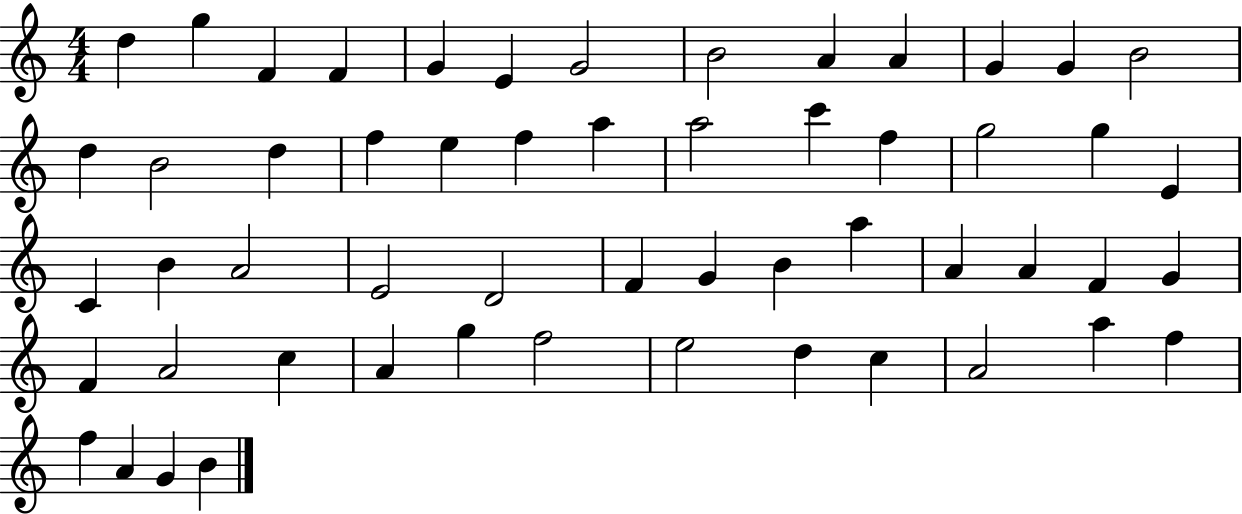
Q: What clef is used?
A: treble